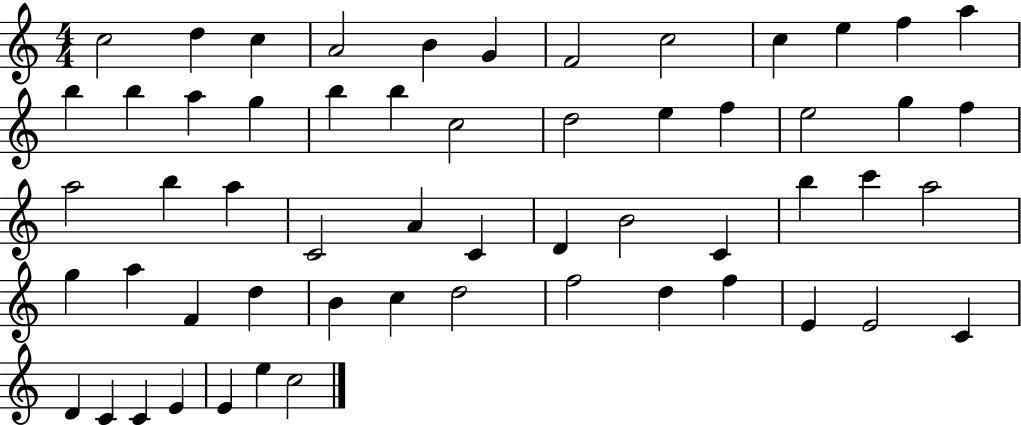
{
  \clef treble
  \numericTimeSignature
  \time 4/4
  \key c \major
  c''2 d''4 c''4 | a'2 b'4 g'4 | f'2 c''2 | c''4 e''4 f''4 a''4 | \break b''4 b''4 a''4 g''4 | b''4 b''4 c''2 | d''2 e''4 f''4 | e''2 g''4 f''4 | \break a''2 b''4 a''4 | c'2 a'4 c'4 | d'4 b'2 c'4 | b''4 c'''4 a''2 | \break g''4 a''4 f'4 d''4 | b'4 c''4 d''2 | f''2 d''4 f''4 | e'4 e'2 c'4 | \break d'4 c'4 c'4 e'4 | e'4 e''4 c''2 | \bar "|."
}